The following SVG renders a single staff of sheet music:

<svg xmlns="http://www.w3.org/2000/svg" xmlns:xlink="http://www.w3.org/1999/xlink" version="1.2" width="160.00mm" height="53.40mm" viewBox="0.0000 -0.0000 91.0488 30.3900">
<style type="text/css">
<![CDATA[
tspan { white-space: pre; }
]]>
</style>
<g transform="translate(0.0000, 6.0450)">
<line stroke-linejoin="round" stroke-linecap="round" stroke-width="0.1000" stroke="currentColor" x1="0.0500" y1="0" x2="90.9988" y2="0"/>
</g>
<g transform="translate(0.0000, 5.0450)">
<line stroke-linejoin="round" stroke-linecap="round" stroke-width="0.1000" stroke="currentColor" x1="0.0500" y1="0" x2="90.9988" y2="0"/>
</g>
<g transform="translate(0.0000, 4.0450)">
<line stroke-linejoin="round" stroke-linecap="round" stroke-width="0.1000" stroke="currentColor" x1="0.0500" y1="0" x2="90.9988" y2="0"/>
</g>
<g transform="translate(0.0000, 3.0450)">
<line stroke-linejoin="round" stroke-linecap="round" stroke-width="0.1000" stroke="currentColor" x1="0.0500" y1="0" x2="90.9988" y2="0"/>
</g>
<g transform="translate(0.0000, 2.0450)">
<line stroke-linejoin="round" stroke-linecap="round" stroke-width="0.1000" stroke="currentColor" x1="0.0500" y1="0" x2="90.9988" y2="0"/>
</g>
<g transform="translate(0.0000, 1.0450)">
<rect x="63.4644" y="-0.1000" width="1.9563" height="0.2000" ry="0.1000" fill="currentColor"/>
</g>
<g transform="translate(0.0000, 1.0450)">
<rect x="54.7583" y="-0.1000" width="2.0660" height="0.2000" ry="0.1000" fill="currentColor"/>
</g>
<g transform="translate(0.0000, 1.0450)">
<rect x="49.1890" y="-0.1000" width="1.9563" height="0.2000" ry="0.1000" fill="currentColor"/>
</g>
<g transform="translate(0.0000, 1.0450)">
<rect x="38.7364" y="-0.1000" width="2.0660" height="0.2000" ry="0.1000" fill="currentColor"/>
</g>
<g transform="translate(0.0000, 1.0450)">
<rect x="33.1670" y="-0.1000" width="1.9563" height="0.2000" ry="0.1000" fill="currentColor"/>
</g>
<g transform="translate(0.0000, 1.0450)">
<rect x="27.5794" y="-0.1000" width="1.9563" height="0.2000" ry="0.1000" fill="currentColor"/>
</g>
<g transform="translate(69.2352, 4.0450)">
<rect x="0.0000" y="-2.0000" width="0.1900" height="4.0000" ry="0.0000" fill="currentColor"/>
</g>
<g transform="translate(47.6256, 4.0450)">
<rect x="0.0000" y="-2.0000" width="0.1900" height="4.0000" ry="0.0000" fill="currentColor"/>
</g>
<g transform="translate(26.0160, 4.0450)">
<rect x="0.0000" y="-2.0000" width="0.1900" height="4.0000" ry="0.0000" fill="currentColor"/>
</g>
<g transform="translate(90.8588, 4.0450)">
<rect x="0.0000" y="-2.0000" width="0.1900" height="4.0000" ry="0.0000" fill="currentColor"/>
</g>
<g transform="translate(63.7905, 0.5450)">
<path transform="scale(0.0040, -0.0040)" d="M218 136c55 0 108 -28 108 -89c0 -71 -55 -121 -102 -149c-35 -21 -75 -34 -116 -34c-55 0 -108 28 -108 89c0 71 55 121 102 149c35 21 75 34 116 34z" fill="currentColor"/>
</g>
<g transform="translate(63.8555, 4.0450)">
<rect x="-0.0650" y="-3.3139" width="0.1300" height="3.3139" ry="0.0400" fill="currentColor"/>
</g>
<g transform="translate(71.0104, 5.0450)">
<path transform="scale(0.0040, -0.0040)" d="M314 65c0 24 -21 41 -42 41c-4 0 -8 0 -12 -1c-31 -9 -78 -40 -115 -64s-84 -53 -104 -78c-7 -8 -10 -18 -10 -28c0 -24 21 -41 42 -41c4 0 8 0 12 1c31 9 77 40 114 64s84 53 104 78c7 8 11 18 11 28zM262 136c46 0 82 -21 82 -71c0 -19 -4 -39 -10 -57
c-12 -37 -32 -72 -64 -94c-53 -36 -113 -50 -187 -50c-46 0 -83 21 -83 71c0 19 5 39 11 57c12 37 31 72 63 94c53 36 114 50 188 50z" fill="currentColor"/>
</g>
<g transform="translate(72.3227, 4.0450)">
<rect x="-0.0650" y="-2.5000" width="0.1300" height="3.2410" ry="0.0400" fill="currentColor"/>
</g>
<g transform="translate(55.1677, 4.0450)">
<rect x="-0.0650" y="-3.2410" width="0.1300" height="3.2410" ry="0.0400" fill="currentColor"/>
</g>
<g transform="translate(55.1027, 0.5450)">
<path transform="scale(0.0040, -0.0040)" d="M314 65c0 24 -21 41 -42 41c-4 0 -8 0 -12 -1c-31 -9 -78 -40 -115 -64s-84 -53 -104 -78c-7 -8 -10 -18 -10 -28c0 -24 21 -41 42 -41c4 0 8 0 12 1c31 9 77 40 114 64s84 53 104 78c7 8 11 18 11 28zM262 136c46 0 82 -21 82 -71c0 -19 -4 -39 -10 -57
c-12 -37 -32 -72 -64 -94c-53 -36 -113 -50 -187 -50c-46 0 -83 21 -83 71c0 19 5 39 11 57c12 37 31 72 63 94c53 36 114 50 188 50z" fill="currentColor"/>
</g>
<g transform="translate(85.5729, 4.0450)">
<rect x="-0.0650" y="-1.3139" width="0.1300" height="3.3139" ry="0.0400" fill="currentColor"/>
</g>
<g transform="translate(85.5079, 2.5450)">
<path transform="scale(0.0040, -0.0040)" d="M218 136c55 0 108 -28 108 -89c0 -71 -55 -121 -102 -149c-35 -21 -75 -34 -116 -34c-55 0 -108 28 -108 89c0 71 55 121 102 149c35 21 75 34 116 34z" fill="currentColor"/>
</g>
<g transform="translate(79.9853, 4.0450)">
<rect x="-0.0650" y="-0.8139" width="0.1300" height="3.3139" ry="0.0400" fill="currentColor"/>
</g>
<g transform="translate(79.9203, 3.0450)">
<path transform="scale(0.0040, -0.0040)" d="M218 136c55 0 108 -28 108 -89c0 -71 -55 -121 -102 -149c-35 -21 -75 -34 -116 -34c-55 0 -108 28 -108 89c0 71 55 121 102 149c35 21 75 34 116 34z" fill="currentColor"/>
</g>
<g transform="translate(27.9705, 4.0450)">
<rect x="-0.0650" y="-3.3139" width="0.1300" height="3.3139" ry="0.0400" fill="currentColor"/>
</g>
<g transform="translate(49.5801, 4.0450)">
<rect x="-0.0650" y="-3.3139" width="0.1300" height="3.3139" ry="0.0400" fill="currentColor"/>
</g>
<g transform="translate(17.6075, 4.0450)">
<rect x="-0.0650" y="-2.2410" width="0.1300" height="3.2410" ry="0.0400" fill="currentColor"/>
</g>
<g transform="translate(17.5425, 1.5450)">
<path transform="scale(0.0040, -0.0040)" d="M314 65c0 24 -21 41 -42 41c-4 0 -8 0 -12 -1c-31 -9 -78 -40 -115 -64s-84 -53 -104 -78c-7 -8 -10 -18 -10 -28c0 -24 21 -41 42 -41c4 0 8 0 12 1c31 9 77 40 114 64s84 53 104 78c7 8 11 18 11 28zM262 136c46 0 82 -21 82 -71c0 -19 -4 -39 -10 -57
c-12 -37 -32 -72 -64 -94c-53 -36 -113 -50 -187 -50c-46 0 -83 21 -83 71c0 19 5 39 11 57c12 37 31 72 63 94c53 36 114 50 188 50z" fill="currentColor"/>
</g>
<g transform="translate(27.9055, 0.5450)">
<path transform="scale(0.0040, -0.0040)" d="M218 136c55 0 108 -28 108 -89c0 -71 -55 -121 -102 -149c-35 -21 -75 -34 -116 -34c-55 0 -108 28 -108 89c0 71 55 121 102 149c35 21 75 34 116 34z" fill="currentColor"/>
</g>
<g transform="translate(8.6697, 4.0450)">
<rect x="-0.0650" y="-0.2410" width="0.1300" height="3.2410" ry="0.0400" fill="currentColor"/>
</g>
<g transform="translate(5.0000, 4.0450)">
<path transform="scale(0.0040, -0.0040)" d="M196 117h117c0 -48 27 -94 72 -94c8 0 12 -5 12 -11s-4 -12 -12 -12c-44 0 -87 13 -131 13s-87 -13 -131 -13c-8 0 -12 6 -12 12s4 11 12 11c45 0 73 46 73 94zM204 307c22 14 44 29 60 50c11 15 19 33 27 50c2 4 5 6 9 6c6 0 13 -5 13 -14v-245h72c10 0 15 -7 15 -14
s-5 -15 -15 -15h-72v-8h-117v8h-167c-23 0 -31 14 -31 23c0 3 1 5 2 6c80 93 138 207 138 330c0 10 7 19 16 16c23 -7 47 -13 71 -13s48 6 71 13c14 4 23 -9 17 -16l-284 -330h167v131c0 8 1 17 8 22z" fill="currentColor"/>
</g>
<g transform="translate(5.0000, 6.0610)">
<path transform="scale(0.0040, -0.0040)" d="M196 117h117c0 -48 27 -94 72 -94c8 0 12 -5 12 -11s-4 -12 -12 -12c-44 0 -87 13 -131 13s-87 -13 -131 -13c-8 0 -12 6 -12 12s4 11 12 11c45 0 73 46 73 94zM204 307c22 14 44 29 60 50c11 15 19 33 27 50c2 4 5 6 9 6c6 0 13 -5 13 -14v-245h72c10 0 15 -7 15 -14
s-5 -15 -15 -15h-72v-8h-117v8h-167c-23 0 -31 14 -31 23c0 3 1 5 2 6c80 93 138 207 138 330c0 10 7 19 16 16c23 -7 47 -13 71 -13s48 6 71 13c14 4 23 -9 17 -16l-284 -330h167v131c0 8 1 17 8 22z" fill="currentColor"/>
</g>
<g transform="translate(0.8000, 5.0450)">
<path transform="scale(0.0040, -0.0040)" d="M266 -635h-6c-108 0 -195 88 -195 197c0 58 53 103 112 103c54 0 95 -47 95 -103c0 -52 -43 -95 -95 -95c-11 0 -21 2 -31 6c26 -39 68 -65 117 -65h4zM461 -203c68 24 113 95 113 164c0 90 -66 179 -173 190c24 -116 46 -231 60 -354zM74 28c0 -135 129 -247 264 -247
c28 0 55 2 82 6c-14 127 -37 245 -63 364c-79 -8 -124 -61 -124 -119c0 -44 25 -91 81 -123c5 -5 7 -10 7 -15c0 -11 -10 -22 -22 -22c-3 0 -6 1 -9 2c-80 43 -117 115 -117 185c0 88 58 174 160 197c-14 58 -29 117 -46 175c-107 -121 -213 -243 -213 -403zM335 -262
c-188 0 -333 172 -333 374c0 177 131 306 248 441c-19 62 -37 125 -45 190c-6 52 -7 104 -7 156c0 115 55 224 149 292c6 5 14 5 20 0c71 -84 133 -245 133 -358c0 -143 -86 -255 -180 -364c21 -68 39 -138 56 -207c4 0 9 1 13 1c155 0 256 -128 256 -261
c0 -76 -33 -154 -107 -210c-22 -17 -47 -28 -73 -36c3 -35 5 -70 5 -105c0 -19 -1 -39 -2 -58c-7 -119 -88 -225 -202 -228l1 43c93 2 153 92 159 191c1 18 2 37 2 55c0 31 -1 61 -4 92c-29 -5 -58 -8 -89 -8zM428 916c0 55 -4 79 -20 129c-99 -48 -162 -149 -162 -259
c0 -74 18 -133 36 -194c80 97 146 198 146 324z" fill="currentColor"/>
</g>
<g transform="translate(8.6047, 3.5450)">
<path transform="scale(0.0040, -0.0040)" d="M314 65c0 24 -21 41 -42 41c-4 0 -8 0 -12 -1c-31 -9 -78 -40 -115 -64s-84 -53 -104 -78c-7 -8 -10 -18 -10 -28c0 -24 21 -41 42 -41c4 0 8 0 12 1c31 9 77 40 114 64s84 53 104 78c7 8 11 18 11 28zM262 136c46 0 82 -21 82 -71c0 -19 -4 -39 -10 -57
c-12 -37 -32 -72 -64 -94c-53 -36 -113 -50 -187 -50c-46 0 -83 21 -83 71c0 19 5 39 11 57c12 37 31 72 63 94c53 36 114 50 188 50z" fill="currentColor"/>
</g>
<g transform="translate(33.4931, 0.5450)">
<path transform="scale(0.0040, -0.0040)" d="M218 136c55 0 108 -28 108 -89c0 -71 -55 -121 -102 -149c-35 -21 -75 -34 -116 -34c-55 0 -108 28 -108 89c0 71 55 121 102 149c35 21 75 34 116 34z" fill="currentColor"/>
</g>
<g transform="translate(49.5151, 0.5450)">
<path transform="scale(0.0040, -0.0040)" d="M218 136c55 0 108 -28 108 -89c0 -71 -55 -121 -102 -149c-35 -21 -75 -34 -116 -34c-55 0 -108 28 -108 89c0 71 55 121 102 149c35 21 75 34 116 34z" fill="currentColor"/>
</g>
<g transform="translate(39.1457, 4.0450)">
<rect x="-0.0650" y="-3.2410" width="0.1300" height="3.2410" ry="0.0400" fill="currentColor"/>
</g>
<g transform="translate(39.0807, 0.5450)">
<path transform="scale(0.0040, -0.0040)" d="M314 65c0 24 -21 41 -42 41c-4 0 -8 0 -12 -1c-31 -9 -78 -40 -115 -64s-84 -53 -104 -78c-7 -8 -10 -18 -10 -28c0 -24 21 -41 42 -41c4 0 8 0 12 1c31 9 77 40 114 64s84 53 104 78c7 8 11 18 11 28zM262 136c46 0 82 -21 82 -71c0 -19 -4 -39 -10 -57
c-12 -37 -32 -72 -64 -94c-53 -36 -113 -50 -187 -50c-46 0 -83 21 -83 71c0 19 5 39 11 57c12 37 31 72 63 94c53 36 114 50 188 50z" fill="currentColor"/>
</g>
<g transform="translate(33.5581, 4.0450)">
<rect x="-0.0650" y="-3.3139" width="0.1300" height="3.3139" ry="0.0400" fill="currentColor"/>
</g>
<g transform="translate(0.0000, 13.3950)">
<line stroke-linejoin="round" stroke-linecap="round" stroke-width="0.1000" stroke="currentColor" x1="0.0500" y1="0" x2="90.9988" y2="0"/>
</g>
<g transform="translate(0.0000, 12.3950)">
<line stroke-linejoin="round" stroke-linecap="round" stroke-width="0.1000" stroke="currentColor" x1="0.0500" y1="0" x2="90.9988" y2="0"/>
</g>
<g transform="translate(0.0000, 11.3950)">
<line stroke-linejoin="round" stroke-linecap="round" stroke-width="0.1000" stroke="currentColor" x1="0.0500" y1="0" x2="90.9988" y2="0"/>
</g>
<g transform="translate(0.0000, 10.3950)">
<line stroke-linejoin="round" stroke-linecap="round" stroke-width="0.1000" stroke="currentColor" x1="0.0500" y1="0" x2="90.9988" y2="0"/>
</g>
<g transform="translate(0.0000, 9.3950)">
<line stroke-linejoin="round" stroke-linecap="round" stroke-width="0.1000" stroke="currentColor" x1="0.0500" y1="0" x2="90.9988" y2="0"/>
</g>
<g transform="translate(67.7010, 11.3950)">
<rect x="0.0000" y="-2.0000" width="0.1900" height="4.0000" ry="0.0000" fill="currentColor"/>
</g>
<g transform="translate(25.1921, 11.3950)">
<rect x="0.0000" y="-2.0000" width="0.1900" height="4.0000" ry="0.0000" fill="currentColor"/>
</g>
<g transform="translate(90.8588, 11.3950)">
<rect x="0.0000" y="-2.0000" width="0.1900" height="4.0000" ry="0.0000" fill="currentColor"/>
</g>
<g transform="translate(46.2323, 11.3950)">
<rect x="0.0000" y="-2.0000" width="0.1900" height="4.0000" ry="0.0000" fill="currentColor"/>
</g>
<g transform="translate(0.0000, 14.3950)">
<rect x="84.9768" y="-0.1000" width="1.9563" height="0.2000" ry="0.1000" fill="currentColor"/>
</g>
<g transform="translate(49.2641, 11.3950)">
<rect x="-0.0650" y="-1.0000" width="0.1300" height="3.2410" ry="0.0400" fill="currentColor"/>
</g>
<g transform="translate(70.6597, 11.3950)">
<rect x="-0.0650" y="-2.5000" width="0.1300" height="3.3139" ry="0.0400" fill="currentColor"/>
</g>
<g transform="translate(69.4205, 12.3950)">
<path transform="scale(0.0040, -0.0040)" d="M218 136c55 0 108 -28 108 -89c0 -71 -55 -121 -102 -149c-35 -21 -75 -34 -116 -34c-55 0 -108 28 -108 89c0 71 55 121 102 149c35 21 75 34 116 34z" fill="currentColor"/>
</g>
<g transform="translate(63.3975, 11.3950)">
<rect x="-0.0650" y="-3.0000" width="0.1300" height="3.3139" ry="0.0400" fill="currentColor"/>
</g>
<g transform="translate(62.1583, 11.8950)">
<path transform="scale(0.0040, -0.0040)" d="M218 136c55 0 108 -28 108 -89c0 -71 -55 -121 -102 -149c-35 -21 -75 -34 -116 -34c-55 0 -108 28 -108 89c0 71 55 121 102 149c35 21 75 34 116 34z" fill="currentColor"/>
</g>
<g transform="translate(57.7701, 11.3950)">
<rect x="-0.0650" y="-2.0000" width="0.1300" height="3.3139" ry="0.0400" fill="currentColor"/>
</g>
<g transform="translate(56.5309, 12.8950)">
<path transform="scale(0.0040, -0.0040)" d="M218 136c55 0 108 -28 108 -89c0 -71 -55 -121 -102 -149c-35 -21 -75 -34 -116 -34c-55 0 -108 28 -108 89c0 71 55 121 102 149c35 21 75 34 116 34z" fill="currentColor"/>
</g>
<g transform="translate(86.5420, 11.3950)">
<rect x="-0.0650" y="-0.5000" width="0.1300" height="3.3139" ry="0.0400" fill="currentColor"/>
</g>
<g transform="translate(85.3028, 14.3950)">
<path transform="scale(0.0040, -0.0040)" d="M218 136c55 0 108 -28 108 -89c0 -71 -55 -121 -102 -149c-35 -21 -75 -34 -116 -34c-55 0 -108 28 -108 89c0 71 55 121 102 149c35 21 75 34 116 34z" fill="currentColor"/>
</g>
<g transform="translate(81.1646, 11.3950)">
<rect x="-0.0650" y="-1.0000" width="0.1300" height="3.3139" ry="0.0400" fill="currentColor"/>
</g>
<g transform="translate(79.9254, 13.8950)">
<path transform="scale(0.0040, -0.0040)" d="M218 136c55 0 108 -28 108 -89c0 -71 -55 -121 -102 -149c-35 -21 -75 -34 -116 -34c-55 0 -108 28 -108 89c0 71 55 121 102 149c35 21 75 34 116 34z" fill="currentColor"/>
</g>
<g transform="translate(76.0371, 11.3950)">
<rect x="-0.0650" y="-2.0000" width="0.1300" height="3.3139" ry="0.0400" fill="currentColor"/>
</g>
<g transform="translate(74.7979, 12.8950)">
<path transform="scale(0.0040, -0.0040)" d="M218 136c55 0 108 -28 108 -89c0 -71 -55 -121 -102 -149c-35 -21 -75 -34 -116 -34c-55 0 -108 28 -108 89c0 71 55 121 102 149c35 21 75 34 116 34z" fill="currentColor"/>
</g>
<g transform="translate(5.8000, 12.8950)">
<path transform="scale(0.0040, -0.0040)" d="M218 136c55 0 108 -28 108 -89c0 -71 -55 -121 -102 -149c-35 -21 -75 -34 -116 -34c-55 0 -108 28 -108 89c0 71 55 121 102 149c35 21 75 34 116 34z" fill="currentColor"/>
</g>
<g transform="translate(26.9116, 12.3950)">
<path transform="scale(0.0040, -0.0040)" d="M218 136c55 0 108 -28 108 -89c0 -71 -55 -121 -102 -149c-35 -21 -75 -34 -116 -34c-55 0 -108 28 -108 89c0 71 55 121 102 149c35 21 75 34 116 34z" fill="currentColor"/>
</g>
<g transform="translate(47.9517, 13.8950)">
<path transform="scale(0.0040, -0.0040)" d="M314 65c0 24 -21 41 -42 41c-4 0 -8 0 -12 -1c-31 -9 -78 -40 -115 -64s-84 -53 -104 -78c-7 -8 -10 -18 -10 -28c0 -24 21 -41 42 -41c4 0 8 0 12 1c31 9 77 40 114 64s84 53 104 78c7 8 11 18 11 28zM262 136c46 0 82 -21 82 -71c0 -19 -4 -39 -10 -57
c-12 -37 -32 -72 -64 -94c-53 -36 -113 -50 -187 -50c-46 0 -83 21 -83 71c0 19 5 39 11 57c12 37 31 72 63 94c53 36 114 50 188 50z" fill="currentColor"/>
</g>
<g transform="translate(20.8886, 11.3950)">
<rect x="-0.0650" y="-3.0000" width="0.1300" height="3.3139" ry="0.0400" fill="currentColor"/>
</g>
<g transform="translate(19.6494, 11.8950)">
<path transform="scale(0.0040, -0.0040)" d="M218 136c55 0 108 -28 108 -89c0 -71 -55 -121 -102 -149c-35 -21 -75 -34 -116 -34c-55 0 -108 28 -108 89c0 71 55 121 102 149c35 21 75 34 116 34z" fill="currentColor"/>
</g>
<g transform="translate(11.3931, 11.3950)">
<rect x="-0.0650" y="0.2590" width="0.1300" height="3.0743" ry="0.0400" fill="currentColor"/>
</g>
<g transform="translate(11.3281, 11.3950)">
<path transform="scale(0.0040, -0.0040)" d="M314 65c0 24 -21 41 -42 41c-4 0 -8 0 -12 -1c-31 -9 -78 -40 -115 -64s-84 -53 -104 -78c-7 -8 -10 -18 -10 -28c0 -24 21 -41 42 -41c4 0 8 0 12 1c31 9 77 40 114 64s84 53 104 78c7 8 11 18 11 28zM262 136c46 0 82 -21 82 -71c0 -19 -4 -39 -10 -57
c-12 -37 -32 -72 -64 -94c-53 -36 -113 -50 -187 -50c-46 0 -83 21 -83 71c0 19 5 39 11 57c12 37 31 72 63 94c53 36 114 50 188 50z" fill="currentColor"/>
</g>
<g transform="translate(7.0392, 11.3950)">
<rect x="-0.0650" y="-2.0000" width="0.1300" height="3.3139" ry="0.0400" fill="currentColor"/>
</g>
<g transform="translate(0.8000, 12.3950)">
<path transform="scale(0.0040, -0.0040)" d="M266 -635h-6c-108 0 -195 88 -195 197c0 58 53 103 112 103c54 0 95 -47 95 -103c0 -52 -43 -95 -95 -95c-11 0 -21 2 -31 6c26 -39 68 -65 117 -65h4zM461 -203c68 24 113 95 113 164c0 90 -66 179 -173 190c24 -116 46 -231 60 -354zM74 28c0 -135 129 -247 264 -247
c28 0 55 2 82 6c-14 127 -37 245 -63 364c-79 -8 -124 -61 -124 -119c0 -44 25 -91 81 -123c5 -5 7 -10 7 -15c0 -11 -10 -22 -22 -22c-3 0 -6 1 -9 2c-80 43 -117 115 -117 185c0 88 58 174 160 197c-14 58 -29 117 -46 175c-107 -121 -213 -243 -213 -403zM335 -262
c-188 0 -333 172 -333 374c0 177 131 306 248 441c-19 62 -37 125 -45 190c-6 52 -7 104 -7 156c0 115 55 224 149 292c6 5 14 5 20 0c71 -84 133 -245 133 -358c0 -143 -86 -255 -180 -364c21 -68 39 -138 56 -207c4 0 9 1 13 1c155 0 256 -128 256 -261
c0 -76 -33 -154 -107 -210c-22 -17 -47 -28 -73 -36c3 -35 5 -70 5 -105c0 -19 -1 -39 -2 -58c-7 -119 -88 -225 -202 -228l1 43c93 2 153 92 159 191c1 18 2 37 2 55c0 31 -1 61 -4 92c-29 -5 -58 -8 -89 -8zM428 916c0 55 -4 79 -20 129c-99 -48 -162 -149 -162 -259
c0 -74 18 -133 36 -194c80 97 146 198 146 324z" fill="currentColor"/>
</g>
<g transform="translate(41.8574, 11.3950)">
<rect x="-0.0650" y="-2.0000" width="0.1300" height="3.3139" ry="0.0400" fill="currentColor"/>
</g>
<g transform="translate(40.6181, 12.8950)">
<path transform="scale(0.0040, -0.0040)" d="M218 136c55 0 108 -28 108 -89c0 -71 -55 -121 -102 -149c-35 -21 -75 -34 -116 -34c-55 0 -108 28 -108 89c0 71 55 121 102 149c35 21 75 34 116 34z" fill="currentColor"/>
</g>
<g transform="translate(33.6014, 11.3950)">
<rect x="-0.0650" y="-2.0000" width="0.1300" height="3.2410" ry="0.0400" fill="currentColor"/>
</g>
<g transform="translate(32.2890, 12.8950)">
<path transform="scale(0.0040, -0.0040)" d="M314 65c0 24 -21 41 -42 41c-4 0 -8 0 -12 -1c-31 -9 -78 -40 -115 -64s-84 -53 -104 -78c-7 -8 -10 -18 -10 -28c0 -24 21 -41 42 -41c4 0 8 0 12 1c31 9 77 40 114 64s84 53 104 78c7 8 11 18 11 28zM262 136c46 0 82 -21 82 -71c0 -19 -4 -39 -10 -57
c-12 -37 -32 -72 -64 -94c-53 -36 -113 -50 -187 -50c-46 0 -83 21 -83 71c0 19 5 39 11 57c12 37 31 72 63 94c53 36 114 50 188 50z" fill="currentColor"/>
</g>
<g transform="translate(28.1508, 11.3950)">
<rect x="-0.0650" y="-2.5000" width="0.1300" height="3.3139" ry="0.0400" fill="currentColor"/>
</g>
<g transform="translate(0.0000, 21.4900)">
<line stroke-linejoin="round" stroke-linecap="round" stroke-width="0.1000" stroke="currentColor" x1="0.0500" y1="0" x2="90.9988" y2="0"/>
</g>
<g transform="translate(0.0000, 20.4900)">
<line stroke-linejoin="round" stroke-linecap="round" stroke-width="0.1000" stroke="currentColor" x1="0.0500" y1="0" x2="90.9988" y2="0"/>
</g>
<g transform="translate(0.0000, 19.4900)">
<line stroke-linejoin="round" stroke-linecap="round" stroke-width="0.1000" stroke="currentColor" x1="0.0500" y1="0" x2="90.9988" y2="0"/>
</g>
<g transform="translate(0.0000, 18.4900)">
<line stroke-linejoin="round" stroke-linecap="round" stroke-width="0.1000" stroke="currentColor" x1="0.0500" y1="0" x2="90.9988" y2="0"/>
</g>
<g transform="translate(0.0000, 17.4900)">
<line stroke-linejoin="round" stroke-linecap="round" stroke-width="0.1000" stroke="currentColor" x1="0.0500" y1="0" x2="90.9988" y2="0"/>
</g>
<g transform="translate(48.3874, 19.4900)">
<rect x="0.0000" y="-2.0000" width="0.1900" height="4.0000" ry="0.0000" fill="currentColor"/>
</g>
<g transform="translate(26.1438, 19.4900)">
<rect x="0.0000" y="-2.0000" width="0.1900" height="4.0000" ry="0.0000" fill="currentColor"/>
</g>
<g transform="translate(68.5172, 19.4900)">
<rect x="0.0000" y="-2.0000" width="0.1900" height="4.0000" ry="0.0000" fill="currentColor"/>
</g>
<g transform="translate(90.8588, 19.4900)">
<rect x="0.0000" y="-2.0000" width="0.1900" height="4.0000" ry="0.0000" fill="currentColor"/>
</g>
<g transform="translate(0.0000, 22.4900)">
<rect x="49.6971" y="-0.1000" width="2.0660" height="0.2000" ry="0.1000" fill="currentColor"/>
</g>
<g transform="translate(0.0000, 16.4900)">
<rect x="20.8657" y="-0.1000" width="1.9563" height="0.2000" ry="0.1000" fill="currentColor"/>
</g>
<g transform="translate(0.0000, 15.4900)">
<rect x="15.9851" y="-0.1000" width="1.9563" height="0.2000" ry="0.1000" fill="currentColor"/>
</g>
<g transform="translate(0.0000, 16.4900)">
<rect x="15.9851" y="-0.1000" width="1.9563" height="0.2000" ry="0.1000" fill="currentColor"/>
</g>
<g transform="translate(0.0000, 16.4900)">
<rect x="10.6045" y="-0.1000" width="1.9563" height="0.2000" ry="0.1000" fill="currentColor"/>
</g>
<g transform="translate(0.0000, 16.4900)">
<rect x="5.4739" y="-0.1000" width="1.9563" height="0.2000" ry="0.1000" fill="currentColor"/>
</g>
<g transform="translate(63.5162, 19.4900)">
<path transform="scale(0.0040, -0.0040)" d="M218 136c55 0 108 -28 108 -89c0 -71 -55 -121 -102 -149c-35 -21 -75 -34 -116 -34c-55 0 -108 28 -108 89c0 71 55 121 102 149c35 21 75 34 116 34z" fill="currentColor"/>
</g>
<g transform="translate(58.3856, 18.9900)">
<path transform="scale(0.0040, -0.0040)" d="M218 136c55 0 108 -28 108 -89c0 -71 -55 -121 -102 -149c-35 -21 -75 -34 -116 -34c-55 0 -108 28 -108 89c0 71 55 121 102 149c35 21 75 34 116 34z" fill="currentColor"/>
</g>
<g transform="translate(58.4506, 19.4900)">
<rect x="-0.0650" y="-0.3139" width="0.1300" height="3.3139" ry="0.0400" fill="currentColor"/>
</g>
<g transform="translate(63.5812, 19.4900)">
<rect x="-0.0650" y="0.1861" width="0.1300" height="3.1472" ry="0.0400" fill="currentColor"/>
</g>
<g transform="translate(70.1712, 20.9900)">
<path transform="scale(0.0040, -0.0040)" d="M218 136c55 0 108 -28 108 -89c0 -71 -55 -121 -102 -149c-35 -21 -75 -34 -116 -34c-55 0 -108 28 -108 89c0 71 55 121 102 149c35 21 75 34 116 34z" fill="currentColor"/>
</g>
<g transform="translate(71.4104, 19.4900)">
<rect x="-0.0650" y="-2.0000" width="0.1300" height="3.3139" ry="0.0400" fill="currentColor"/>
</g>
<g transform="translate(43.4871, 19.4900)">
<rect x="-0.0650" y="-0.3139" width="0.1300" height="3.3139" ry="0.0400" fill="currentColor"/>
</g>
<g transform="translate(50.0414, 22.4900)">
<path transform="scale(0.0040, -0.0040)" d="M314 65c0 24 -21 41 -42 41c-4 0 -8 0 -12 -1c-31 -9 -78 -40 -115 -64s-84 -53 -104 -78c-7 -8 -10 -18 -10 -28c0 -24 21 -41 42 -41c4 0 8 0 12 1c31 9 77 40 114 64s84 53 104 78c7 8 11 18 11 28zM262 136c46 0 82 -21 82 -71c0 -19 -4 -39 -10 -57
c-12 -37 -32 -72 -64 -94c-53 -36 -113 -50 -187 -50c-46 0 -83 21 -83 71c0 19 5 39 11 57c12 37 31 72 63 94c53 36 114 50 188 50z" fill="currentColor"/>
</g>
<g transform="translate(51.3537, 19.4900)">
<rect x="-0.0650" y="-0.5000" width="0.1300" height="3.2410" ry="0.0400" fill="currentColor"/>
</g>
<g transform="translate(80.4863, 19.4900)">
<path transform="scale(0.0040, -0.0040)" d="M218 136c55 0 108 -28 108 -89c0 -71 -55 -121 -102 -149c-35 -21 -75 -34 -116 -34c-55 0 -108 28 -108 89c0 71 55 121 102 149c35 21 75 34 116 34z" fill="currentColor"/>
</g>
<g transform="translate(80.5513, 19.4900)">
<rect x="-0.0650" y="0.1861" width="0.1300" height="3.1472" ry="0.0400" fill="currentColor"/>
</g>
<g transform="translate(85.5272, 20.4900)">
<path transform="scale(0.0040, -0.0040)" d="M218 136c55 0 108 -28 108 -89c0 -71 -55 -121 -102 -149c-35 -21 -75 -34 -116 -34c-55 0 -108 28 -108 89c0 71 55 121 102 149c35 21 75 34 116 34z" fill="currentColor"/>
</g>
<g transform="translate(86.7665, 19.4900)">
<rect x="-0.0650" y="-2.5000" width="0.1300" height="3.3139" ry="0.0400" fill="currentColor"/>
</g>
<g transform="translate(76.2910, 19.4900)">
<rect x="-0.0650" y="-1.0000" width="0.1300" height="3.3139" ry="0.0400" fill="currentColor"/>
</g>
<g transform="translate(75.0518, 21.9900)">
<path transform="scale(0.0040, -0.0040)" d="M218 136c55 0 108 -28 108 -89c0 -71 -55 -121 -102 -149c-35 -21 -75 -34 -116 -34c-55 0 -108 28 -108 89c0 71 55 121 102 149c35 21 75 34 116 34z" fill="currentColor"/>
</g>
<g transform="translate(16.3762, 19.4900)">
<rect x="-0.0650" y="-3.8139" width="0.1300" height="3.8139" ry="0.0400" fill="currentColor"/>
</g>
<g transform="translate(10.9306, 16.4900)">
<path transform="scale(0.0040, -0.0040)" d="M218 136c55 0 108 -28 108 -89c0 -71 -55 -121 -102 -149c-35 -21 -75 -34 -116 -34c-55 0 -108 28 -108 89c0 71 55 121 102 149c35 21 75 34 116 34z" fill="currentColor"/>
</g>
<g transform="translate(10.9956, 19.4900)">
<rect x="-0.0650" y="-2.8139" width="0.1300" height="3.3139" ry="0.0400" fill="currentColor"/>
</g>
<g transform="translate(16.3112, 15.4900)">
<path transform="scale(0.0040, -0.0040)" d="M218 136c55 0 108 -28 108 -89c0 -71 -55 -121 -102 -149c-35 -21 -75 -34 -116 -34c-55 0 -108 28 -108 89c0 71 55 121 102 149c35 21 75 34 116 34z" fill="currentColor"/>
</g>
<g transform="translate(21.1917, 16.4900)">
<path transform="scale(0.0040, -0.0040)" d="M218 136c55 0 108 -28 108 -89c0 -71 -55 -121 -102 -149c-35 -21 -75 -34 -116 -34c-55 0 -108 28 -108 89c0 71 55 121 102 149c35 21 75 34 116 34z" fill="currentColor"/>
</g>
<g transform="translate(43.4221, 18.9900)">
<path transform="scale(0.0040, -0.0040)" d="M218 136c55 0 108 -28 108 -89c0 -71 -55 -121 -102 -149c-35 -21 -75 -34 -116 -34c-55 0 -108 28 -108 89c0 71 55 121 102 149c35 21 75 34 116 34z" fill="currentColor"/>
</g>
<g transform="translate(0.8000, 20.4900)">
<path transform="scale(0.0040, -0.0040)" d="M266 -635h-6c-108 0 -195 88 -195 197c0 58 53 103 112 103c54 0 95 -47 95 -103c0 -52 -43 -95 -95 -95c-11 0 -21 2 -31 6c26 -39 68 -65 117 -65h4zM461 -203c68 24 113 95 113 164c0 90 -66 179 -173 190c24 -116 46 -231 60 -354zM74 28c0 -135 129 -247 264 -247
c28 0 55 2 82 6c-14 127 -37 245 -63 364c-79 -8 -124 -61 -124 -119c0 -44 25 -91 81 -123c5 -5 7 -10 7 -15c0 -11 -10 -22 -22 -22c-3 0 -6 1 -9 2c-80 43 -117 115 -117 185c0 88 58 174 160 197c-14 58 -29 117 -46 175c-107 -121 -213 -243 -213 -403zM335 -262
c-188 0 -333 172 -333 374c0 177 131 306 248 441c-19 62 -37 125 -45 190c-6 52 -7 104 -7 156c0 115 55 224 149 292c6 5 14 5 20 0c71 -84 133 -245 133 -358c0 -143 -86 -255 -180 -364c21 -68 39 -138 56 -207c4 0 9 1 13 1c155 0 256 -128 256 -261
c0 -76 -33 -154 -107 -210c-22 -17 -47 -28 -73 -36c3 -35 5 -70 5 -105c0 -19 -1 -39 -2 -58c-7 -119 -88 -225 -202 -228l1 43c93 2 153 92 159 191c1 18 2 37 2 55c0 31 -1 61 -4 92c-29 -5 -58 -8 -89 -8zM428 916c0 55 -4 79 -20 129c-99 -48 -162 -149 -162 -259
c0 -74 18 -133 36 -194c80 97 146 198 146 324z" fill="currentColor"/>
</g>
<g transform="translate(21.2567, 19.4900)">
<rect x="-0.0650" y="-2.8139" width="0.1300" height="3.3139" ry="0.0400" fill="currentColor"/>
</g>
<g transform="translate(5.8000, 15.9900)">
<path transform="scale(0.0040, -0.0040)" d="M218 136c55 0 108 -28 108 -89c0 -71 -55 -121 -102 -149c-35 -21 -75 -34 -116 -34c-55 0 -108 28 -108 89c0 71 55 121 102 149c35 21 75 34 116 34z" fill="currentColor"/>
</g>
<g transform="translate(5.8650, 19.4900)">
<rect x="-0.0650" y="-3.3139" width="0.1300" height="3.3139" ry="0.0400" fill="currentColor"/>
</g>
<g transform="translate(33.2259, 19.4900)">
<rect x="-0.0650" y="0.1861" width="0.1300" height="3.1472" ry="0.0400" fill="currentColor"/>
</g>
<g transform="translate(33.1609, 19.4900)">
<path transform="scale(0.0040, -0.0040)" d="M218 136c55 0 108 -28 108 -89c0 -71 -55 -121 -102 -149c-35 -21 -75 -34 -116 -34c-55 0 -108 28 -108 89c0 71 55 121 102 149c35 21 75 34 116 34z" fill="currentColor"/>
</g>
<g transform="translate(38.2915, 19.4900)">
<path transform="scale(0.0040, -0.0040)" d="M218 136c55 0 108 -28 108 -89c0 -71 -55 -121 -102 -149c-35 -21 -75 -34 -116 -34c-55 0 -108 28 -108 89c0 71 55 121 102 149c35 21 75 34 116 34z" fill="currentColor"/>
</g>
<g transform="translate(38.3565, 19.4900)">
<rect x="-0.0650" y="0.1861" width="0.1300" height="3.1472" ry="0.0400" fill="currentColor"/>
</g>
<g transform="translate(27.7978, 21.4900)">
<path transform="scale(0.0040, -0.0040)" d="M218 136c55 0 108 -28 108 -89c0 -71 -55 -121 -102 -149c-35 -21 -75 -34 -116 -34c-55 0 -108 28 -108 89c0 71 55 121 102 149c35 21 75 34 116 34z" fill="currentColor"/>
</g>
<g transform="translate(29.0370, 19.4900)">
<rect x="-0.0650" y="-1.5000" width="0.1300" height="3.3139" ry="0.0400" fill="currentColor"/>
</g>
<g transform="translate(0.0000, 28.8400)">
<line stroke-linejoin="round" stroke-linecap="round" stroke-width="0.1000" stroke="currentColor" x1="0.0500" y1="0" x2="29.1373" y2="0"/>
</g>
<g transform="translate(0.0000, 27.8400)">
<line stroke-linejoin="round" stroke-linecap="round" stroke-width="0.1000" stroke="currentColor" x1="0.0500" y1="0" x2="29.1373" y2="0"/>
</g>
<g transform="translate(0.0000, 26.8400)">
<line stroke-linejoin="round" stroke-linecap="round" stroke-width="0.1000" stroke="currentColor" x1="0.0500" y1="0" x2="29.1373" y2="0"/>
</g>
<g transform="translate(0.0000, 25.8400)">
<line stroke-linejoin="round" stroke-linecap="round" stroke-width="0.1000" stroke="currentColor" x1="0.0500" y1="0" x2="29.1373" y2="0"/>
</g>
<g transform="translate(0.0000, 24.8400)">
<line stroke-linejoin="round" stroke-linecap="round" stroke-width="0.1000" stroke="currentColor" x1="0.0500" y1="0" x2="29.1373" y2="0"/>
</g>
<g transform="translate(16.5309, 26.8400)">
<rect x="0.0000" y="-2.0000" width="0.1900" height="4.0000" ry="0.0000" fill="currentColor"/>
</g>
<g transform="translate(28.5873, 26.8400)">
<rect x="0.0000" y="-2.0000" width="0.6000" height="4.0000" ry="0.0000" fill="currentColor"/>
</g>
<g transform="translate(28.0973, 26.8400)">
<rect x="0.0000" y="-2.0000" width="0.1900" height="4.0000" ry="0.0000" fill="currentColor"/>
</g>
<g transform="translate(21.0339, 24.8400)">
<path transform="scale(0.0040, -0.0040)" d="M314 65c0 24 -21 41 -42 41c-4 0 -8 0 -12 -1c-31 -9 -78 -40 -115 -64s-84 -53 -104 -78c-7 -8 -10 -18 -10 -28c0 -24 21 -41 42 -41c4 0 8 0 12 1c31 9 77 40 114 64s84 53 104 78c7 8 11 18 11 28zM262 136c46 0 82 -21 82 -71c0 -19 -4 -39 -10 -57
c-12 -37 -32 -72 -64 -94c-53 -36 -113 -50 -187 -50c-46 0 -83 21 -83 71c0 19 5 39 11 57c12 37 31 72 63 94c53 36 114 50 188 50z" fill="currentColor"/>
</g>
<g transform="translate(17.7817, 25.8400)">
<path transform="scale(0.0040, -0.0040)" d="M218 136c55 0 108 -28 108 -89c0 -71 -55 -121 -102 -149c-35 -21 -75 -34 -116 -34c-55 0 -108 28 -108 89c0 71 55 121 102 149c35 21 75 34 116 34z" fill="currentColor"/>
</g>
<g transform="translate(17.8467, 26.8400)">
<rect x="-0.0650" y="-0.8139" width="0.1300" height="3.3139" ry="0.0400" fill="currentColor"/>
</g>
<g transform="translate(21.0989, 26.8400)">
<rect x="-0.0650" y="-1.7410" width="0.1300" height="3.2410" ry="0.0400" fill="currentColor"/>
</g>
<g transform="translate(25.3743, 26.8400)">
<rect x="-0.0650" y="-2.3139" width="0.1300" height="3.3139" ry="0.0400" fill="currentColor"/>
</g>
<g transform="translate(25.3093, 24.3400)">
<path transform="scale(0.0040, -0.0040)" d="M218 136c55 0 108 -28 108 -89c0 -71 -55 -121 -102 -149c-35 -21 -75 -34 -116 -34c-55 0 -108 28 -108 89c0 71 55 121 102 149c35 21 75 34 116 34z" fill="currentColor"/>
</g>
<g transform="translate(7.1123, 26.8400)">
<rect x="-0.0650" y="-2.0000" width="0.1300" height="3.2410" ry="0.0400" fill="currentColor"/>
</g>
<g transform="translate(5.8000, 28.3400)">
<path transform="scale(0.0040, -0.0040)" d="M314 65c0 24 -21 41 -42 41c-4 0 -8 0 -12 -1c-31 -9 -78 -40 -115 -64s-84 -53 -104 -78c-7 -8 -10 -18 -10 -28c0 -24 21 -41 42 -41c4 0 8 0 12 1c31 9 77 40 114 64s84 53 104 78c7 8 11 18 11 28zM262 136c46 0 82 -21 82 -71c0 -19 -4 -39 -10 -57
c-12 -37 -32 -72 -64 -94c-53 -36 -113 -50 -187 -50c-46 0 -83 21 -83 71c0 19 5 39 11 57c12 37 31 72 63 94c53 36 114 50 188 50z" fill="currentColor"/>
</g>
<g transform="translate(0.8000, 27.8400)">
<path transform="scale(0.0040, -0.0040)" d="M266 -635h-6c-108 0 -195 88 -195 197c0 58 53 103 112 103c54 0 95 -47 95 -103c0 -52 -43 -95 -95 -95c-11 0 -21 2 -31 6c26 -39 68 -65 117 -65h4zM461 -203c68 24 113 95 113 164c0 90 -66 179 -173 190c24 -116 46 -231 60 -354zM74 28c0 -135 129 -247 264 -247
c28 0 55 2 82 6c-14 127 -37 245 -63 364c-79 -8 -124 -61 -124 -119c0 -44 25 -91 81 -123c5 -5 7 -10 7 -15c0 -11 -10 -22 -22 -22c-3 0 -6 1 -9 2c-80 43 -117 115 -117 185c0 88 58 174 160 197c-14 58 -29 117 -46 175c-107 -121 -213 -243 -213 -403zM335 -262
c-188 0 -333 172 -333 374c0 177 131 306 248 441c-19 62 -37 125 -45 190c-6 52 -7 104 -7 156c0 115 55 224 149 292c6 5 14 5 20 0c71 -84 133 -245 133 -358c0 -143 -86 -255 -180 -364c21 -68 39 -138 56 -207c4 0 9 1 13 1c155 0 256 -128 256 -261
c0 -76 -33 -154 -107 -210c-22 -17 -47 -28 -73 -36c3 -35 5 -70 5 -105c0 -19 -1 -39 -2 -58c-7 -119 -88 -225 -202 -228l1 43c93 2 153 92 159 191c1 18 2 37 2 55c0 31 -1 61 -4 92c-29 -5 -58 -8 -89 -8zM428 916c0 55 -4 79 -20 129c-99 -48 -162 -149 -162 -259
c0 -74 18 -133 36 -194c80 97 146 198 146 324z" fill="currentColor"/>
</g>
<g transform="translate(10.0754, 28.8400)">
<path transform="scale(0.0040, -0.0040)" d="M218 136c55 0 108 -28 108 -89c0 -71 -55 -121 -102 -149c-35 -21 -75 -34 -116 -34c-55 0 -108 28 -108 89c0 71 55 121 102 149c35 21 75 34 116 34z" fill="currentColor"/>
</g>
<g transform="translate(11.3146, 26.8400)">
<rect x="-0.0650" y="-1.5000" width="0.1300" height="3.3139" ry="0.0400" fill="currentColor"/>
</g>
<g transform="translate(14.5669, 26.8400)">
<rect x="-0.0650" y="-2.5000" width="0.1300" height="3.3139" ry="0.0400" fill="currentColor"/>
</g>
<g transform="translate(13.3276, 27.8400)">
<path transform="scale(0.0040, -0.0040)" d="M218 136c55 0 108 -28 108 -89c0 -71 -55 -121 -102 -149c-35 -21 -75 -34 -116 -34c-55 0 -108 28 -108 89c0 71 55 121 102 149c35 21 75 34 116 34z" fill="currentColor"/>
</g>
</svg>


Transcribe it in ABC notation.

X:1
T:
M:4/4
L:1/8
K:C
c4 g4 | b2 b2 b4 | b2 b4 b2 | G4 d2 e2 |
F2 B4 A2 | G2 F4 F2 | D4 F2 A2 | G2 F2 D2 C2 |
b2 a2 c'2 a2 | E2 B2 B2 c2 | C4 c2 B2 | F2 D2 B2 G2 |
F4 E2 G2 | d2 f4 g2 |]